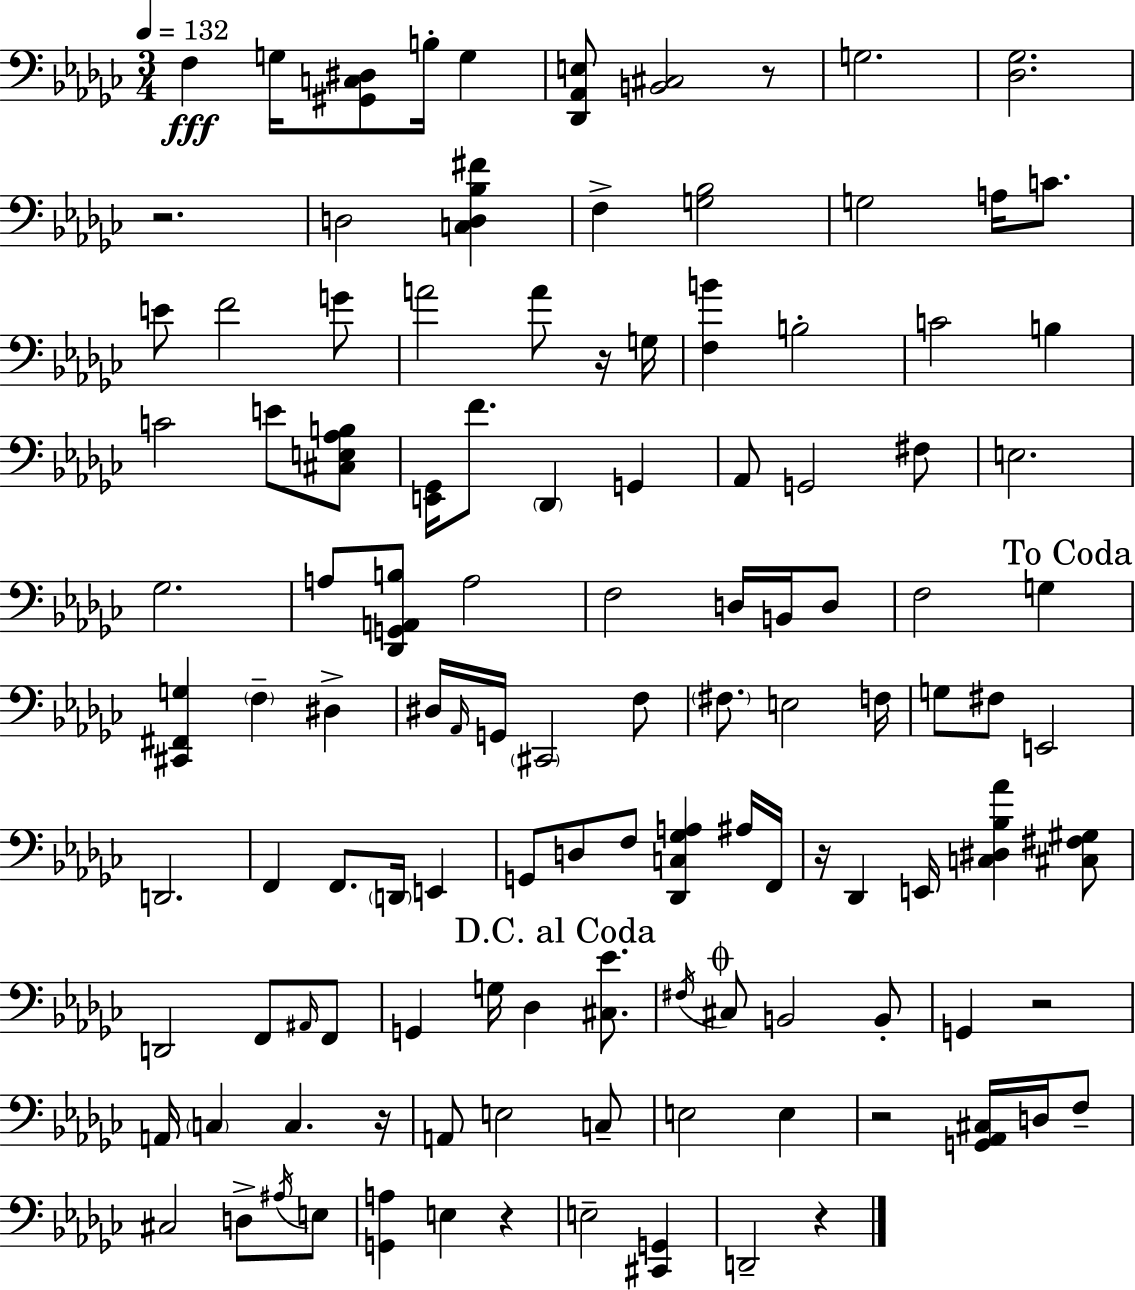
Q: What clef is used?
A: bass